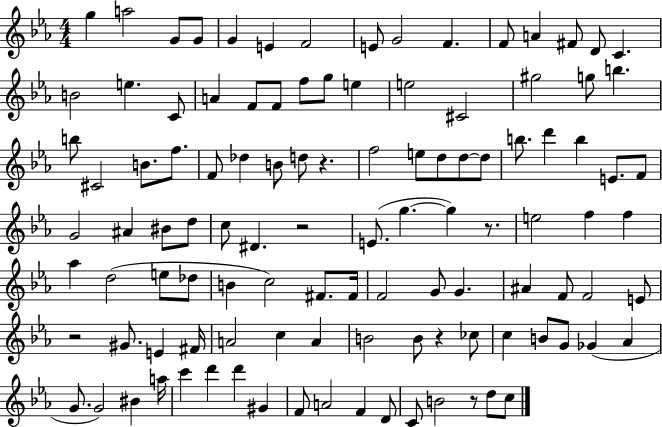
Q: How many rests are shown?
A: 6